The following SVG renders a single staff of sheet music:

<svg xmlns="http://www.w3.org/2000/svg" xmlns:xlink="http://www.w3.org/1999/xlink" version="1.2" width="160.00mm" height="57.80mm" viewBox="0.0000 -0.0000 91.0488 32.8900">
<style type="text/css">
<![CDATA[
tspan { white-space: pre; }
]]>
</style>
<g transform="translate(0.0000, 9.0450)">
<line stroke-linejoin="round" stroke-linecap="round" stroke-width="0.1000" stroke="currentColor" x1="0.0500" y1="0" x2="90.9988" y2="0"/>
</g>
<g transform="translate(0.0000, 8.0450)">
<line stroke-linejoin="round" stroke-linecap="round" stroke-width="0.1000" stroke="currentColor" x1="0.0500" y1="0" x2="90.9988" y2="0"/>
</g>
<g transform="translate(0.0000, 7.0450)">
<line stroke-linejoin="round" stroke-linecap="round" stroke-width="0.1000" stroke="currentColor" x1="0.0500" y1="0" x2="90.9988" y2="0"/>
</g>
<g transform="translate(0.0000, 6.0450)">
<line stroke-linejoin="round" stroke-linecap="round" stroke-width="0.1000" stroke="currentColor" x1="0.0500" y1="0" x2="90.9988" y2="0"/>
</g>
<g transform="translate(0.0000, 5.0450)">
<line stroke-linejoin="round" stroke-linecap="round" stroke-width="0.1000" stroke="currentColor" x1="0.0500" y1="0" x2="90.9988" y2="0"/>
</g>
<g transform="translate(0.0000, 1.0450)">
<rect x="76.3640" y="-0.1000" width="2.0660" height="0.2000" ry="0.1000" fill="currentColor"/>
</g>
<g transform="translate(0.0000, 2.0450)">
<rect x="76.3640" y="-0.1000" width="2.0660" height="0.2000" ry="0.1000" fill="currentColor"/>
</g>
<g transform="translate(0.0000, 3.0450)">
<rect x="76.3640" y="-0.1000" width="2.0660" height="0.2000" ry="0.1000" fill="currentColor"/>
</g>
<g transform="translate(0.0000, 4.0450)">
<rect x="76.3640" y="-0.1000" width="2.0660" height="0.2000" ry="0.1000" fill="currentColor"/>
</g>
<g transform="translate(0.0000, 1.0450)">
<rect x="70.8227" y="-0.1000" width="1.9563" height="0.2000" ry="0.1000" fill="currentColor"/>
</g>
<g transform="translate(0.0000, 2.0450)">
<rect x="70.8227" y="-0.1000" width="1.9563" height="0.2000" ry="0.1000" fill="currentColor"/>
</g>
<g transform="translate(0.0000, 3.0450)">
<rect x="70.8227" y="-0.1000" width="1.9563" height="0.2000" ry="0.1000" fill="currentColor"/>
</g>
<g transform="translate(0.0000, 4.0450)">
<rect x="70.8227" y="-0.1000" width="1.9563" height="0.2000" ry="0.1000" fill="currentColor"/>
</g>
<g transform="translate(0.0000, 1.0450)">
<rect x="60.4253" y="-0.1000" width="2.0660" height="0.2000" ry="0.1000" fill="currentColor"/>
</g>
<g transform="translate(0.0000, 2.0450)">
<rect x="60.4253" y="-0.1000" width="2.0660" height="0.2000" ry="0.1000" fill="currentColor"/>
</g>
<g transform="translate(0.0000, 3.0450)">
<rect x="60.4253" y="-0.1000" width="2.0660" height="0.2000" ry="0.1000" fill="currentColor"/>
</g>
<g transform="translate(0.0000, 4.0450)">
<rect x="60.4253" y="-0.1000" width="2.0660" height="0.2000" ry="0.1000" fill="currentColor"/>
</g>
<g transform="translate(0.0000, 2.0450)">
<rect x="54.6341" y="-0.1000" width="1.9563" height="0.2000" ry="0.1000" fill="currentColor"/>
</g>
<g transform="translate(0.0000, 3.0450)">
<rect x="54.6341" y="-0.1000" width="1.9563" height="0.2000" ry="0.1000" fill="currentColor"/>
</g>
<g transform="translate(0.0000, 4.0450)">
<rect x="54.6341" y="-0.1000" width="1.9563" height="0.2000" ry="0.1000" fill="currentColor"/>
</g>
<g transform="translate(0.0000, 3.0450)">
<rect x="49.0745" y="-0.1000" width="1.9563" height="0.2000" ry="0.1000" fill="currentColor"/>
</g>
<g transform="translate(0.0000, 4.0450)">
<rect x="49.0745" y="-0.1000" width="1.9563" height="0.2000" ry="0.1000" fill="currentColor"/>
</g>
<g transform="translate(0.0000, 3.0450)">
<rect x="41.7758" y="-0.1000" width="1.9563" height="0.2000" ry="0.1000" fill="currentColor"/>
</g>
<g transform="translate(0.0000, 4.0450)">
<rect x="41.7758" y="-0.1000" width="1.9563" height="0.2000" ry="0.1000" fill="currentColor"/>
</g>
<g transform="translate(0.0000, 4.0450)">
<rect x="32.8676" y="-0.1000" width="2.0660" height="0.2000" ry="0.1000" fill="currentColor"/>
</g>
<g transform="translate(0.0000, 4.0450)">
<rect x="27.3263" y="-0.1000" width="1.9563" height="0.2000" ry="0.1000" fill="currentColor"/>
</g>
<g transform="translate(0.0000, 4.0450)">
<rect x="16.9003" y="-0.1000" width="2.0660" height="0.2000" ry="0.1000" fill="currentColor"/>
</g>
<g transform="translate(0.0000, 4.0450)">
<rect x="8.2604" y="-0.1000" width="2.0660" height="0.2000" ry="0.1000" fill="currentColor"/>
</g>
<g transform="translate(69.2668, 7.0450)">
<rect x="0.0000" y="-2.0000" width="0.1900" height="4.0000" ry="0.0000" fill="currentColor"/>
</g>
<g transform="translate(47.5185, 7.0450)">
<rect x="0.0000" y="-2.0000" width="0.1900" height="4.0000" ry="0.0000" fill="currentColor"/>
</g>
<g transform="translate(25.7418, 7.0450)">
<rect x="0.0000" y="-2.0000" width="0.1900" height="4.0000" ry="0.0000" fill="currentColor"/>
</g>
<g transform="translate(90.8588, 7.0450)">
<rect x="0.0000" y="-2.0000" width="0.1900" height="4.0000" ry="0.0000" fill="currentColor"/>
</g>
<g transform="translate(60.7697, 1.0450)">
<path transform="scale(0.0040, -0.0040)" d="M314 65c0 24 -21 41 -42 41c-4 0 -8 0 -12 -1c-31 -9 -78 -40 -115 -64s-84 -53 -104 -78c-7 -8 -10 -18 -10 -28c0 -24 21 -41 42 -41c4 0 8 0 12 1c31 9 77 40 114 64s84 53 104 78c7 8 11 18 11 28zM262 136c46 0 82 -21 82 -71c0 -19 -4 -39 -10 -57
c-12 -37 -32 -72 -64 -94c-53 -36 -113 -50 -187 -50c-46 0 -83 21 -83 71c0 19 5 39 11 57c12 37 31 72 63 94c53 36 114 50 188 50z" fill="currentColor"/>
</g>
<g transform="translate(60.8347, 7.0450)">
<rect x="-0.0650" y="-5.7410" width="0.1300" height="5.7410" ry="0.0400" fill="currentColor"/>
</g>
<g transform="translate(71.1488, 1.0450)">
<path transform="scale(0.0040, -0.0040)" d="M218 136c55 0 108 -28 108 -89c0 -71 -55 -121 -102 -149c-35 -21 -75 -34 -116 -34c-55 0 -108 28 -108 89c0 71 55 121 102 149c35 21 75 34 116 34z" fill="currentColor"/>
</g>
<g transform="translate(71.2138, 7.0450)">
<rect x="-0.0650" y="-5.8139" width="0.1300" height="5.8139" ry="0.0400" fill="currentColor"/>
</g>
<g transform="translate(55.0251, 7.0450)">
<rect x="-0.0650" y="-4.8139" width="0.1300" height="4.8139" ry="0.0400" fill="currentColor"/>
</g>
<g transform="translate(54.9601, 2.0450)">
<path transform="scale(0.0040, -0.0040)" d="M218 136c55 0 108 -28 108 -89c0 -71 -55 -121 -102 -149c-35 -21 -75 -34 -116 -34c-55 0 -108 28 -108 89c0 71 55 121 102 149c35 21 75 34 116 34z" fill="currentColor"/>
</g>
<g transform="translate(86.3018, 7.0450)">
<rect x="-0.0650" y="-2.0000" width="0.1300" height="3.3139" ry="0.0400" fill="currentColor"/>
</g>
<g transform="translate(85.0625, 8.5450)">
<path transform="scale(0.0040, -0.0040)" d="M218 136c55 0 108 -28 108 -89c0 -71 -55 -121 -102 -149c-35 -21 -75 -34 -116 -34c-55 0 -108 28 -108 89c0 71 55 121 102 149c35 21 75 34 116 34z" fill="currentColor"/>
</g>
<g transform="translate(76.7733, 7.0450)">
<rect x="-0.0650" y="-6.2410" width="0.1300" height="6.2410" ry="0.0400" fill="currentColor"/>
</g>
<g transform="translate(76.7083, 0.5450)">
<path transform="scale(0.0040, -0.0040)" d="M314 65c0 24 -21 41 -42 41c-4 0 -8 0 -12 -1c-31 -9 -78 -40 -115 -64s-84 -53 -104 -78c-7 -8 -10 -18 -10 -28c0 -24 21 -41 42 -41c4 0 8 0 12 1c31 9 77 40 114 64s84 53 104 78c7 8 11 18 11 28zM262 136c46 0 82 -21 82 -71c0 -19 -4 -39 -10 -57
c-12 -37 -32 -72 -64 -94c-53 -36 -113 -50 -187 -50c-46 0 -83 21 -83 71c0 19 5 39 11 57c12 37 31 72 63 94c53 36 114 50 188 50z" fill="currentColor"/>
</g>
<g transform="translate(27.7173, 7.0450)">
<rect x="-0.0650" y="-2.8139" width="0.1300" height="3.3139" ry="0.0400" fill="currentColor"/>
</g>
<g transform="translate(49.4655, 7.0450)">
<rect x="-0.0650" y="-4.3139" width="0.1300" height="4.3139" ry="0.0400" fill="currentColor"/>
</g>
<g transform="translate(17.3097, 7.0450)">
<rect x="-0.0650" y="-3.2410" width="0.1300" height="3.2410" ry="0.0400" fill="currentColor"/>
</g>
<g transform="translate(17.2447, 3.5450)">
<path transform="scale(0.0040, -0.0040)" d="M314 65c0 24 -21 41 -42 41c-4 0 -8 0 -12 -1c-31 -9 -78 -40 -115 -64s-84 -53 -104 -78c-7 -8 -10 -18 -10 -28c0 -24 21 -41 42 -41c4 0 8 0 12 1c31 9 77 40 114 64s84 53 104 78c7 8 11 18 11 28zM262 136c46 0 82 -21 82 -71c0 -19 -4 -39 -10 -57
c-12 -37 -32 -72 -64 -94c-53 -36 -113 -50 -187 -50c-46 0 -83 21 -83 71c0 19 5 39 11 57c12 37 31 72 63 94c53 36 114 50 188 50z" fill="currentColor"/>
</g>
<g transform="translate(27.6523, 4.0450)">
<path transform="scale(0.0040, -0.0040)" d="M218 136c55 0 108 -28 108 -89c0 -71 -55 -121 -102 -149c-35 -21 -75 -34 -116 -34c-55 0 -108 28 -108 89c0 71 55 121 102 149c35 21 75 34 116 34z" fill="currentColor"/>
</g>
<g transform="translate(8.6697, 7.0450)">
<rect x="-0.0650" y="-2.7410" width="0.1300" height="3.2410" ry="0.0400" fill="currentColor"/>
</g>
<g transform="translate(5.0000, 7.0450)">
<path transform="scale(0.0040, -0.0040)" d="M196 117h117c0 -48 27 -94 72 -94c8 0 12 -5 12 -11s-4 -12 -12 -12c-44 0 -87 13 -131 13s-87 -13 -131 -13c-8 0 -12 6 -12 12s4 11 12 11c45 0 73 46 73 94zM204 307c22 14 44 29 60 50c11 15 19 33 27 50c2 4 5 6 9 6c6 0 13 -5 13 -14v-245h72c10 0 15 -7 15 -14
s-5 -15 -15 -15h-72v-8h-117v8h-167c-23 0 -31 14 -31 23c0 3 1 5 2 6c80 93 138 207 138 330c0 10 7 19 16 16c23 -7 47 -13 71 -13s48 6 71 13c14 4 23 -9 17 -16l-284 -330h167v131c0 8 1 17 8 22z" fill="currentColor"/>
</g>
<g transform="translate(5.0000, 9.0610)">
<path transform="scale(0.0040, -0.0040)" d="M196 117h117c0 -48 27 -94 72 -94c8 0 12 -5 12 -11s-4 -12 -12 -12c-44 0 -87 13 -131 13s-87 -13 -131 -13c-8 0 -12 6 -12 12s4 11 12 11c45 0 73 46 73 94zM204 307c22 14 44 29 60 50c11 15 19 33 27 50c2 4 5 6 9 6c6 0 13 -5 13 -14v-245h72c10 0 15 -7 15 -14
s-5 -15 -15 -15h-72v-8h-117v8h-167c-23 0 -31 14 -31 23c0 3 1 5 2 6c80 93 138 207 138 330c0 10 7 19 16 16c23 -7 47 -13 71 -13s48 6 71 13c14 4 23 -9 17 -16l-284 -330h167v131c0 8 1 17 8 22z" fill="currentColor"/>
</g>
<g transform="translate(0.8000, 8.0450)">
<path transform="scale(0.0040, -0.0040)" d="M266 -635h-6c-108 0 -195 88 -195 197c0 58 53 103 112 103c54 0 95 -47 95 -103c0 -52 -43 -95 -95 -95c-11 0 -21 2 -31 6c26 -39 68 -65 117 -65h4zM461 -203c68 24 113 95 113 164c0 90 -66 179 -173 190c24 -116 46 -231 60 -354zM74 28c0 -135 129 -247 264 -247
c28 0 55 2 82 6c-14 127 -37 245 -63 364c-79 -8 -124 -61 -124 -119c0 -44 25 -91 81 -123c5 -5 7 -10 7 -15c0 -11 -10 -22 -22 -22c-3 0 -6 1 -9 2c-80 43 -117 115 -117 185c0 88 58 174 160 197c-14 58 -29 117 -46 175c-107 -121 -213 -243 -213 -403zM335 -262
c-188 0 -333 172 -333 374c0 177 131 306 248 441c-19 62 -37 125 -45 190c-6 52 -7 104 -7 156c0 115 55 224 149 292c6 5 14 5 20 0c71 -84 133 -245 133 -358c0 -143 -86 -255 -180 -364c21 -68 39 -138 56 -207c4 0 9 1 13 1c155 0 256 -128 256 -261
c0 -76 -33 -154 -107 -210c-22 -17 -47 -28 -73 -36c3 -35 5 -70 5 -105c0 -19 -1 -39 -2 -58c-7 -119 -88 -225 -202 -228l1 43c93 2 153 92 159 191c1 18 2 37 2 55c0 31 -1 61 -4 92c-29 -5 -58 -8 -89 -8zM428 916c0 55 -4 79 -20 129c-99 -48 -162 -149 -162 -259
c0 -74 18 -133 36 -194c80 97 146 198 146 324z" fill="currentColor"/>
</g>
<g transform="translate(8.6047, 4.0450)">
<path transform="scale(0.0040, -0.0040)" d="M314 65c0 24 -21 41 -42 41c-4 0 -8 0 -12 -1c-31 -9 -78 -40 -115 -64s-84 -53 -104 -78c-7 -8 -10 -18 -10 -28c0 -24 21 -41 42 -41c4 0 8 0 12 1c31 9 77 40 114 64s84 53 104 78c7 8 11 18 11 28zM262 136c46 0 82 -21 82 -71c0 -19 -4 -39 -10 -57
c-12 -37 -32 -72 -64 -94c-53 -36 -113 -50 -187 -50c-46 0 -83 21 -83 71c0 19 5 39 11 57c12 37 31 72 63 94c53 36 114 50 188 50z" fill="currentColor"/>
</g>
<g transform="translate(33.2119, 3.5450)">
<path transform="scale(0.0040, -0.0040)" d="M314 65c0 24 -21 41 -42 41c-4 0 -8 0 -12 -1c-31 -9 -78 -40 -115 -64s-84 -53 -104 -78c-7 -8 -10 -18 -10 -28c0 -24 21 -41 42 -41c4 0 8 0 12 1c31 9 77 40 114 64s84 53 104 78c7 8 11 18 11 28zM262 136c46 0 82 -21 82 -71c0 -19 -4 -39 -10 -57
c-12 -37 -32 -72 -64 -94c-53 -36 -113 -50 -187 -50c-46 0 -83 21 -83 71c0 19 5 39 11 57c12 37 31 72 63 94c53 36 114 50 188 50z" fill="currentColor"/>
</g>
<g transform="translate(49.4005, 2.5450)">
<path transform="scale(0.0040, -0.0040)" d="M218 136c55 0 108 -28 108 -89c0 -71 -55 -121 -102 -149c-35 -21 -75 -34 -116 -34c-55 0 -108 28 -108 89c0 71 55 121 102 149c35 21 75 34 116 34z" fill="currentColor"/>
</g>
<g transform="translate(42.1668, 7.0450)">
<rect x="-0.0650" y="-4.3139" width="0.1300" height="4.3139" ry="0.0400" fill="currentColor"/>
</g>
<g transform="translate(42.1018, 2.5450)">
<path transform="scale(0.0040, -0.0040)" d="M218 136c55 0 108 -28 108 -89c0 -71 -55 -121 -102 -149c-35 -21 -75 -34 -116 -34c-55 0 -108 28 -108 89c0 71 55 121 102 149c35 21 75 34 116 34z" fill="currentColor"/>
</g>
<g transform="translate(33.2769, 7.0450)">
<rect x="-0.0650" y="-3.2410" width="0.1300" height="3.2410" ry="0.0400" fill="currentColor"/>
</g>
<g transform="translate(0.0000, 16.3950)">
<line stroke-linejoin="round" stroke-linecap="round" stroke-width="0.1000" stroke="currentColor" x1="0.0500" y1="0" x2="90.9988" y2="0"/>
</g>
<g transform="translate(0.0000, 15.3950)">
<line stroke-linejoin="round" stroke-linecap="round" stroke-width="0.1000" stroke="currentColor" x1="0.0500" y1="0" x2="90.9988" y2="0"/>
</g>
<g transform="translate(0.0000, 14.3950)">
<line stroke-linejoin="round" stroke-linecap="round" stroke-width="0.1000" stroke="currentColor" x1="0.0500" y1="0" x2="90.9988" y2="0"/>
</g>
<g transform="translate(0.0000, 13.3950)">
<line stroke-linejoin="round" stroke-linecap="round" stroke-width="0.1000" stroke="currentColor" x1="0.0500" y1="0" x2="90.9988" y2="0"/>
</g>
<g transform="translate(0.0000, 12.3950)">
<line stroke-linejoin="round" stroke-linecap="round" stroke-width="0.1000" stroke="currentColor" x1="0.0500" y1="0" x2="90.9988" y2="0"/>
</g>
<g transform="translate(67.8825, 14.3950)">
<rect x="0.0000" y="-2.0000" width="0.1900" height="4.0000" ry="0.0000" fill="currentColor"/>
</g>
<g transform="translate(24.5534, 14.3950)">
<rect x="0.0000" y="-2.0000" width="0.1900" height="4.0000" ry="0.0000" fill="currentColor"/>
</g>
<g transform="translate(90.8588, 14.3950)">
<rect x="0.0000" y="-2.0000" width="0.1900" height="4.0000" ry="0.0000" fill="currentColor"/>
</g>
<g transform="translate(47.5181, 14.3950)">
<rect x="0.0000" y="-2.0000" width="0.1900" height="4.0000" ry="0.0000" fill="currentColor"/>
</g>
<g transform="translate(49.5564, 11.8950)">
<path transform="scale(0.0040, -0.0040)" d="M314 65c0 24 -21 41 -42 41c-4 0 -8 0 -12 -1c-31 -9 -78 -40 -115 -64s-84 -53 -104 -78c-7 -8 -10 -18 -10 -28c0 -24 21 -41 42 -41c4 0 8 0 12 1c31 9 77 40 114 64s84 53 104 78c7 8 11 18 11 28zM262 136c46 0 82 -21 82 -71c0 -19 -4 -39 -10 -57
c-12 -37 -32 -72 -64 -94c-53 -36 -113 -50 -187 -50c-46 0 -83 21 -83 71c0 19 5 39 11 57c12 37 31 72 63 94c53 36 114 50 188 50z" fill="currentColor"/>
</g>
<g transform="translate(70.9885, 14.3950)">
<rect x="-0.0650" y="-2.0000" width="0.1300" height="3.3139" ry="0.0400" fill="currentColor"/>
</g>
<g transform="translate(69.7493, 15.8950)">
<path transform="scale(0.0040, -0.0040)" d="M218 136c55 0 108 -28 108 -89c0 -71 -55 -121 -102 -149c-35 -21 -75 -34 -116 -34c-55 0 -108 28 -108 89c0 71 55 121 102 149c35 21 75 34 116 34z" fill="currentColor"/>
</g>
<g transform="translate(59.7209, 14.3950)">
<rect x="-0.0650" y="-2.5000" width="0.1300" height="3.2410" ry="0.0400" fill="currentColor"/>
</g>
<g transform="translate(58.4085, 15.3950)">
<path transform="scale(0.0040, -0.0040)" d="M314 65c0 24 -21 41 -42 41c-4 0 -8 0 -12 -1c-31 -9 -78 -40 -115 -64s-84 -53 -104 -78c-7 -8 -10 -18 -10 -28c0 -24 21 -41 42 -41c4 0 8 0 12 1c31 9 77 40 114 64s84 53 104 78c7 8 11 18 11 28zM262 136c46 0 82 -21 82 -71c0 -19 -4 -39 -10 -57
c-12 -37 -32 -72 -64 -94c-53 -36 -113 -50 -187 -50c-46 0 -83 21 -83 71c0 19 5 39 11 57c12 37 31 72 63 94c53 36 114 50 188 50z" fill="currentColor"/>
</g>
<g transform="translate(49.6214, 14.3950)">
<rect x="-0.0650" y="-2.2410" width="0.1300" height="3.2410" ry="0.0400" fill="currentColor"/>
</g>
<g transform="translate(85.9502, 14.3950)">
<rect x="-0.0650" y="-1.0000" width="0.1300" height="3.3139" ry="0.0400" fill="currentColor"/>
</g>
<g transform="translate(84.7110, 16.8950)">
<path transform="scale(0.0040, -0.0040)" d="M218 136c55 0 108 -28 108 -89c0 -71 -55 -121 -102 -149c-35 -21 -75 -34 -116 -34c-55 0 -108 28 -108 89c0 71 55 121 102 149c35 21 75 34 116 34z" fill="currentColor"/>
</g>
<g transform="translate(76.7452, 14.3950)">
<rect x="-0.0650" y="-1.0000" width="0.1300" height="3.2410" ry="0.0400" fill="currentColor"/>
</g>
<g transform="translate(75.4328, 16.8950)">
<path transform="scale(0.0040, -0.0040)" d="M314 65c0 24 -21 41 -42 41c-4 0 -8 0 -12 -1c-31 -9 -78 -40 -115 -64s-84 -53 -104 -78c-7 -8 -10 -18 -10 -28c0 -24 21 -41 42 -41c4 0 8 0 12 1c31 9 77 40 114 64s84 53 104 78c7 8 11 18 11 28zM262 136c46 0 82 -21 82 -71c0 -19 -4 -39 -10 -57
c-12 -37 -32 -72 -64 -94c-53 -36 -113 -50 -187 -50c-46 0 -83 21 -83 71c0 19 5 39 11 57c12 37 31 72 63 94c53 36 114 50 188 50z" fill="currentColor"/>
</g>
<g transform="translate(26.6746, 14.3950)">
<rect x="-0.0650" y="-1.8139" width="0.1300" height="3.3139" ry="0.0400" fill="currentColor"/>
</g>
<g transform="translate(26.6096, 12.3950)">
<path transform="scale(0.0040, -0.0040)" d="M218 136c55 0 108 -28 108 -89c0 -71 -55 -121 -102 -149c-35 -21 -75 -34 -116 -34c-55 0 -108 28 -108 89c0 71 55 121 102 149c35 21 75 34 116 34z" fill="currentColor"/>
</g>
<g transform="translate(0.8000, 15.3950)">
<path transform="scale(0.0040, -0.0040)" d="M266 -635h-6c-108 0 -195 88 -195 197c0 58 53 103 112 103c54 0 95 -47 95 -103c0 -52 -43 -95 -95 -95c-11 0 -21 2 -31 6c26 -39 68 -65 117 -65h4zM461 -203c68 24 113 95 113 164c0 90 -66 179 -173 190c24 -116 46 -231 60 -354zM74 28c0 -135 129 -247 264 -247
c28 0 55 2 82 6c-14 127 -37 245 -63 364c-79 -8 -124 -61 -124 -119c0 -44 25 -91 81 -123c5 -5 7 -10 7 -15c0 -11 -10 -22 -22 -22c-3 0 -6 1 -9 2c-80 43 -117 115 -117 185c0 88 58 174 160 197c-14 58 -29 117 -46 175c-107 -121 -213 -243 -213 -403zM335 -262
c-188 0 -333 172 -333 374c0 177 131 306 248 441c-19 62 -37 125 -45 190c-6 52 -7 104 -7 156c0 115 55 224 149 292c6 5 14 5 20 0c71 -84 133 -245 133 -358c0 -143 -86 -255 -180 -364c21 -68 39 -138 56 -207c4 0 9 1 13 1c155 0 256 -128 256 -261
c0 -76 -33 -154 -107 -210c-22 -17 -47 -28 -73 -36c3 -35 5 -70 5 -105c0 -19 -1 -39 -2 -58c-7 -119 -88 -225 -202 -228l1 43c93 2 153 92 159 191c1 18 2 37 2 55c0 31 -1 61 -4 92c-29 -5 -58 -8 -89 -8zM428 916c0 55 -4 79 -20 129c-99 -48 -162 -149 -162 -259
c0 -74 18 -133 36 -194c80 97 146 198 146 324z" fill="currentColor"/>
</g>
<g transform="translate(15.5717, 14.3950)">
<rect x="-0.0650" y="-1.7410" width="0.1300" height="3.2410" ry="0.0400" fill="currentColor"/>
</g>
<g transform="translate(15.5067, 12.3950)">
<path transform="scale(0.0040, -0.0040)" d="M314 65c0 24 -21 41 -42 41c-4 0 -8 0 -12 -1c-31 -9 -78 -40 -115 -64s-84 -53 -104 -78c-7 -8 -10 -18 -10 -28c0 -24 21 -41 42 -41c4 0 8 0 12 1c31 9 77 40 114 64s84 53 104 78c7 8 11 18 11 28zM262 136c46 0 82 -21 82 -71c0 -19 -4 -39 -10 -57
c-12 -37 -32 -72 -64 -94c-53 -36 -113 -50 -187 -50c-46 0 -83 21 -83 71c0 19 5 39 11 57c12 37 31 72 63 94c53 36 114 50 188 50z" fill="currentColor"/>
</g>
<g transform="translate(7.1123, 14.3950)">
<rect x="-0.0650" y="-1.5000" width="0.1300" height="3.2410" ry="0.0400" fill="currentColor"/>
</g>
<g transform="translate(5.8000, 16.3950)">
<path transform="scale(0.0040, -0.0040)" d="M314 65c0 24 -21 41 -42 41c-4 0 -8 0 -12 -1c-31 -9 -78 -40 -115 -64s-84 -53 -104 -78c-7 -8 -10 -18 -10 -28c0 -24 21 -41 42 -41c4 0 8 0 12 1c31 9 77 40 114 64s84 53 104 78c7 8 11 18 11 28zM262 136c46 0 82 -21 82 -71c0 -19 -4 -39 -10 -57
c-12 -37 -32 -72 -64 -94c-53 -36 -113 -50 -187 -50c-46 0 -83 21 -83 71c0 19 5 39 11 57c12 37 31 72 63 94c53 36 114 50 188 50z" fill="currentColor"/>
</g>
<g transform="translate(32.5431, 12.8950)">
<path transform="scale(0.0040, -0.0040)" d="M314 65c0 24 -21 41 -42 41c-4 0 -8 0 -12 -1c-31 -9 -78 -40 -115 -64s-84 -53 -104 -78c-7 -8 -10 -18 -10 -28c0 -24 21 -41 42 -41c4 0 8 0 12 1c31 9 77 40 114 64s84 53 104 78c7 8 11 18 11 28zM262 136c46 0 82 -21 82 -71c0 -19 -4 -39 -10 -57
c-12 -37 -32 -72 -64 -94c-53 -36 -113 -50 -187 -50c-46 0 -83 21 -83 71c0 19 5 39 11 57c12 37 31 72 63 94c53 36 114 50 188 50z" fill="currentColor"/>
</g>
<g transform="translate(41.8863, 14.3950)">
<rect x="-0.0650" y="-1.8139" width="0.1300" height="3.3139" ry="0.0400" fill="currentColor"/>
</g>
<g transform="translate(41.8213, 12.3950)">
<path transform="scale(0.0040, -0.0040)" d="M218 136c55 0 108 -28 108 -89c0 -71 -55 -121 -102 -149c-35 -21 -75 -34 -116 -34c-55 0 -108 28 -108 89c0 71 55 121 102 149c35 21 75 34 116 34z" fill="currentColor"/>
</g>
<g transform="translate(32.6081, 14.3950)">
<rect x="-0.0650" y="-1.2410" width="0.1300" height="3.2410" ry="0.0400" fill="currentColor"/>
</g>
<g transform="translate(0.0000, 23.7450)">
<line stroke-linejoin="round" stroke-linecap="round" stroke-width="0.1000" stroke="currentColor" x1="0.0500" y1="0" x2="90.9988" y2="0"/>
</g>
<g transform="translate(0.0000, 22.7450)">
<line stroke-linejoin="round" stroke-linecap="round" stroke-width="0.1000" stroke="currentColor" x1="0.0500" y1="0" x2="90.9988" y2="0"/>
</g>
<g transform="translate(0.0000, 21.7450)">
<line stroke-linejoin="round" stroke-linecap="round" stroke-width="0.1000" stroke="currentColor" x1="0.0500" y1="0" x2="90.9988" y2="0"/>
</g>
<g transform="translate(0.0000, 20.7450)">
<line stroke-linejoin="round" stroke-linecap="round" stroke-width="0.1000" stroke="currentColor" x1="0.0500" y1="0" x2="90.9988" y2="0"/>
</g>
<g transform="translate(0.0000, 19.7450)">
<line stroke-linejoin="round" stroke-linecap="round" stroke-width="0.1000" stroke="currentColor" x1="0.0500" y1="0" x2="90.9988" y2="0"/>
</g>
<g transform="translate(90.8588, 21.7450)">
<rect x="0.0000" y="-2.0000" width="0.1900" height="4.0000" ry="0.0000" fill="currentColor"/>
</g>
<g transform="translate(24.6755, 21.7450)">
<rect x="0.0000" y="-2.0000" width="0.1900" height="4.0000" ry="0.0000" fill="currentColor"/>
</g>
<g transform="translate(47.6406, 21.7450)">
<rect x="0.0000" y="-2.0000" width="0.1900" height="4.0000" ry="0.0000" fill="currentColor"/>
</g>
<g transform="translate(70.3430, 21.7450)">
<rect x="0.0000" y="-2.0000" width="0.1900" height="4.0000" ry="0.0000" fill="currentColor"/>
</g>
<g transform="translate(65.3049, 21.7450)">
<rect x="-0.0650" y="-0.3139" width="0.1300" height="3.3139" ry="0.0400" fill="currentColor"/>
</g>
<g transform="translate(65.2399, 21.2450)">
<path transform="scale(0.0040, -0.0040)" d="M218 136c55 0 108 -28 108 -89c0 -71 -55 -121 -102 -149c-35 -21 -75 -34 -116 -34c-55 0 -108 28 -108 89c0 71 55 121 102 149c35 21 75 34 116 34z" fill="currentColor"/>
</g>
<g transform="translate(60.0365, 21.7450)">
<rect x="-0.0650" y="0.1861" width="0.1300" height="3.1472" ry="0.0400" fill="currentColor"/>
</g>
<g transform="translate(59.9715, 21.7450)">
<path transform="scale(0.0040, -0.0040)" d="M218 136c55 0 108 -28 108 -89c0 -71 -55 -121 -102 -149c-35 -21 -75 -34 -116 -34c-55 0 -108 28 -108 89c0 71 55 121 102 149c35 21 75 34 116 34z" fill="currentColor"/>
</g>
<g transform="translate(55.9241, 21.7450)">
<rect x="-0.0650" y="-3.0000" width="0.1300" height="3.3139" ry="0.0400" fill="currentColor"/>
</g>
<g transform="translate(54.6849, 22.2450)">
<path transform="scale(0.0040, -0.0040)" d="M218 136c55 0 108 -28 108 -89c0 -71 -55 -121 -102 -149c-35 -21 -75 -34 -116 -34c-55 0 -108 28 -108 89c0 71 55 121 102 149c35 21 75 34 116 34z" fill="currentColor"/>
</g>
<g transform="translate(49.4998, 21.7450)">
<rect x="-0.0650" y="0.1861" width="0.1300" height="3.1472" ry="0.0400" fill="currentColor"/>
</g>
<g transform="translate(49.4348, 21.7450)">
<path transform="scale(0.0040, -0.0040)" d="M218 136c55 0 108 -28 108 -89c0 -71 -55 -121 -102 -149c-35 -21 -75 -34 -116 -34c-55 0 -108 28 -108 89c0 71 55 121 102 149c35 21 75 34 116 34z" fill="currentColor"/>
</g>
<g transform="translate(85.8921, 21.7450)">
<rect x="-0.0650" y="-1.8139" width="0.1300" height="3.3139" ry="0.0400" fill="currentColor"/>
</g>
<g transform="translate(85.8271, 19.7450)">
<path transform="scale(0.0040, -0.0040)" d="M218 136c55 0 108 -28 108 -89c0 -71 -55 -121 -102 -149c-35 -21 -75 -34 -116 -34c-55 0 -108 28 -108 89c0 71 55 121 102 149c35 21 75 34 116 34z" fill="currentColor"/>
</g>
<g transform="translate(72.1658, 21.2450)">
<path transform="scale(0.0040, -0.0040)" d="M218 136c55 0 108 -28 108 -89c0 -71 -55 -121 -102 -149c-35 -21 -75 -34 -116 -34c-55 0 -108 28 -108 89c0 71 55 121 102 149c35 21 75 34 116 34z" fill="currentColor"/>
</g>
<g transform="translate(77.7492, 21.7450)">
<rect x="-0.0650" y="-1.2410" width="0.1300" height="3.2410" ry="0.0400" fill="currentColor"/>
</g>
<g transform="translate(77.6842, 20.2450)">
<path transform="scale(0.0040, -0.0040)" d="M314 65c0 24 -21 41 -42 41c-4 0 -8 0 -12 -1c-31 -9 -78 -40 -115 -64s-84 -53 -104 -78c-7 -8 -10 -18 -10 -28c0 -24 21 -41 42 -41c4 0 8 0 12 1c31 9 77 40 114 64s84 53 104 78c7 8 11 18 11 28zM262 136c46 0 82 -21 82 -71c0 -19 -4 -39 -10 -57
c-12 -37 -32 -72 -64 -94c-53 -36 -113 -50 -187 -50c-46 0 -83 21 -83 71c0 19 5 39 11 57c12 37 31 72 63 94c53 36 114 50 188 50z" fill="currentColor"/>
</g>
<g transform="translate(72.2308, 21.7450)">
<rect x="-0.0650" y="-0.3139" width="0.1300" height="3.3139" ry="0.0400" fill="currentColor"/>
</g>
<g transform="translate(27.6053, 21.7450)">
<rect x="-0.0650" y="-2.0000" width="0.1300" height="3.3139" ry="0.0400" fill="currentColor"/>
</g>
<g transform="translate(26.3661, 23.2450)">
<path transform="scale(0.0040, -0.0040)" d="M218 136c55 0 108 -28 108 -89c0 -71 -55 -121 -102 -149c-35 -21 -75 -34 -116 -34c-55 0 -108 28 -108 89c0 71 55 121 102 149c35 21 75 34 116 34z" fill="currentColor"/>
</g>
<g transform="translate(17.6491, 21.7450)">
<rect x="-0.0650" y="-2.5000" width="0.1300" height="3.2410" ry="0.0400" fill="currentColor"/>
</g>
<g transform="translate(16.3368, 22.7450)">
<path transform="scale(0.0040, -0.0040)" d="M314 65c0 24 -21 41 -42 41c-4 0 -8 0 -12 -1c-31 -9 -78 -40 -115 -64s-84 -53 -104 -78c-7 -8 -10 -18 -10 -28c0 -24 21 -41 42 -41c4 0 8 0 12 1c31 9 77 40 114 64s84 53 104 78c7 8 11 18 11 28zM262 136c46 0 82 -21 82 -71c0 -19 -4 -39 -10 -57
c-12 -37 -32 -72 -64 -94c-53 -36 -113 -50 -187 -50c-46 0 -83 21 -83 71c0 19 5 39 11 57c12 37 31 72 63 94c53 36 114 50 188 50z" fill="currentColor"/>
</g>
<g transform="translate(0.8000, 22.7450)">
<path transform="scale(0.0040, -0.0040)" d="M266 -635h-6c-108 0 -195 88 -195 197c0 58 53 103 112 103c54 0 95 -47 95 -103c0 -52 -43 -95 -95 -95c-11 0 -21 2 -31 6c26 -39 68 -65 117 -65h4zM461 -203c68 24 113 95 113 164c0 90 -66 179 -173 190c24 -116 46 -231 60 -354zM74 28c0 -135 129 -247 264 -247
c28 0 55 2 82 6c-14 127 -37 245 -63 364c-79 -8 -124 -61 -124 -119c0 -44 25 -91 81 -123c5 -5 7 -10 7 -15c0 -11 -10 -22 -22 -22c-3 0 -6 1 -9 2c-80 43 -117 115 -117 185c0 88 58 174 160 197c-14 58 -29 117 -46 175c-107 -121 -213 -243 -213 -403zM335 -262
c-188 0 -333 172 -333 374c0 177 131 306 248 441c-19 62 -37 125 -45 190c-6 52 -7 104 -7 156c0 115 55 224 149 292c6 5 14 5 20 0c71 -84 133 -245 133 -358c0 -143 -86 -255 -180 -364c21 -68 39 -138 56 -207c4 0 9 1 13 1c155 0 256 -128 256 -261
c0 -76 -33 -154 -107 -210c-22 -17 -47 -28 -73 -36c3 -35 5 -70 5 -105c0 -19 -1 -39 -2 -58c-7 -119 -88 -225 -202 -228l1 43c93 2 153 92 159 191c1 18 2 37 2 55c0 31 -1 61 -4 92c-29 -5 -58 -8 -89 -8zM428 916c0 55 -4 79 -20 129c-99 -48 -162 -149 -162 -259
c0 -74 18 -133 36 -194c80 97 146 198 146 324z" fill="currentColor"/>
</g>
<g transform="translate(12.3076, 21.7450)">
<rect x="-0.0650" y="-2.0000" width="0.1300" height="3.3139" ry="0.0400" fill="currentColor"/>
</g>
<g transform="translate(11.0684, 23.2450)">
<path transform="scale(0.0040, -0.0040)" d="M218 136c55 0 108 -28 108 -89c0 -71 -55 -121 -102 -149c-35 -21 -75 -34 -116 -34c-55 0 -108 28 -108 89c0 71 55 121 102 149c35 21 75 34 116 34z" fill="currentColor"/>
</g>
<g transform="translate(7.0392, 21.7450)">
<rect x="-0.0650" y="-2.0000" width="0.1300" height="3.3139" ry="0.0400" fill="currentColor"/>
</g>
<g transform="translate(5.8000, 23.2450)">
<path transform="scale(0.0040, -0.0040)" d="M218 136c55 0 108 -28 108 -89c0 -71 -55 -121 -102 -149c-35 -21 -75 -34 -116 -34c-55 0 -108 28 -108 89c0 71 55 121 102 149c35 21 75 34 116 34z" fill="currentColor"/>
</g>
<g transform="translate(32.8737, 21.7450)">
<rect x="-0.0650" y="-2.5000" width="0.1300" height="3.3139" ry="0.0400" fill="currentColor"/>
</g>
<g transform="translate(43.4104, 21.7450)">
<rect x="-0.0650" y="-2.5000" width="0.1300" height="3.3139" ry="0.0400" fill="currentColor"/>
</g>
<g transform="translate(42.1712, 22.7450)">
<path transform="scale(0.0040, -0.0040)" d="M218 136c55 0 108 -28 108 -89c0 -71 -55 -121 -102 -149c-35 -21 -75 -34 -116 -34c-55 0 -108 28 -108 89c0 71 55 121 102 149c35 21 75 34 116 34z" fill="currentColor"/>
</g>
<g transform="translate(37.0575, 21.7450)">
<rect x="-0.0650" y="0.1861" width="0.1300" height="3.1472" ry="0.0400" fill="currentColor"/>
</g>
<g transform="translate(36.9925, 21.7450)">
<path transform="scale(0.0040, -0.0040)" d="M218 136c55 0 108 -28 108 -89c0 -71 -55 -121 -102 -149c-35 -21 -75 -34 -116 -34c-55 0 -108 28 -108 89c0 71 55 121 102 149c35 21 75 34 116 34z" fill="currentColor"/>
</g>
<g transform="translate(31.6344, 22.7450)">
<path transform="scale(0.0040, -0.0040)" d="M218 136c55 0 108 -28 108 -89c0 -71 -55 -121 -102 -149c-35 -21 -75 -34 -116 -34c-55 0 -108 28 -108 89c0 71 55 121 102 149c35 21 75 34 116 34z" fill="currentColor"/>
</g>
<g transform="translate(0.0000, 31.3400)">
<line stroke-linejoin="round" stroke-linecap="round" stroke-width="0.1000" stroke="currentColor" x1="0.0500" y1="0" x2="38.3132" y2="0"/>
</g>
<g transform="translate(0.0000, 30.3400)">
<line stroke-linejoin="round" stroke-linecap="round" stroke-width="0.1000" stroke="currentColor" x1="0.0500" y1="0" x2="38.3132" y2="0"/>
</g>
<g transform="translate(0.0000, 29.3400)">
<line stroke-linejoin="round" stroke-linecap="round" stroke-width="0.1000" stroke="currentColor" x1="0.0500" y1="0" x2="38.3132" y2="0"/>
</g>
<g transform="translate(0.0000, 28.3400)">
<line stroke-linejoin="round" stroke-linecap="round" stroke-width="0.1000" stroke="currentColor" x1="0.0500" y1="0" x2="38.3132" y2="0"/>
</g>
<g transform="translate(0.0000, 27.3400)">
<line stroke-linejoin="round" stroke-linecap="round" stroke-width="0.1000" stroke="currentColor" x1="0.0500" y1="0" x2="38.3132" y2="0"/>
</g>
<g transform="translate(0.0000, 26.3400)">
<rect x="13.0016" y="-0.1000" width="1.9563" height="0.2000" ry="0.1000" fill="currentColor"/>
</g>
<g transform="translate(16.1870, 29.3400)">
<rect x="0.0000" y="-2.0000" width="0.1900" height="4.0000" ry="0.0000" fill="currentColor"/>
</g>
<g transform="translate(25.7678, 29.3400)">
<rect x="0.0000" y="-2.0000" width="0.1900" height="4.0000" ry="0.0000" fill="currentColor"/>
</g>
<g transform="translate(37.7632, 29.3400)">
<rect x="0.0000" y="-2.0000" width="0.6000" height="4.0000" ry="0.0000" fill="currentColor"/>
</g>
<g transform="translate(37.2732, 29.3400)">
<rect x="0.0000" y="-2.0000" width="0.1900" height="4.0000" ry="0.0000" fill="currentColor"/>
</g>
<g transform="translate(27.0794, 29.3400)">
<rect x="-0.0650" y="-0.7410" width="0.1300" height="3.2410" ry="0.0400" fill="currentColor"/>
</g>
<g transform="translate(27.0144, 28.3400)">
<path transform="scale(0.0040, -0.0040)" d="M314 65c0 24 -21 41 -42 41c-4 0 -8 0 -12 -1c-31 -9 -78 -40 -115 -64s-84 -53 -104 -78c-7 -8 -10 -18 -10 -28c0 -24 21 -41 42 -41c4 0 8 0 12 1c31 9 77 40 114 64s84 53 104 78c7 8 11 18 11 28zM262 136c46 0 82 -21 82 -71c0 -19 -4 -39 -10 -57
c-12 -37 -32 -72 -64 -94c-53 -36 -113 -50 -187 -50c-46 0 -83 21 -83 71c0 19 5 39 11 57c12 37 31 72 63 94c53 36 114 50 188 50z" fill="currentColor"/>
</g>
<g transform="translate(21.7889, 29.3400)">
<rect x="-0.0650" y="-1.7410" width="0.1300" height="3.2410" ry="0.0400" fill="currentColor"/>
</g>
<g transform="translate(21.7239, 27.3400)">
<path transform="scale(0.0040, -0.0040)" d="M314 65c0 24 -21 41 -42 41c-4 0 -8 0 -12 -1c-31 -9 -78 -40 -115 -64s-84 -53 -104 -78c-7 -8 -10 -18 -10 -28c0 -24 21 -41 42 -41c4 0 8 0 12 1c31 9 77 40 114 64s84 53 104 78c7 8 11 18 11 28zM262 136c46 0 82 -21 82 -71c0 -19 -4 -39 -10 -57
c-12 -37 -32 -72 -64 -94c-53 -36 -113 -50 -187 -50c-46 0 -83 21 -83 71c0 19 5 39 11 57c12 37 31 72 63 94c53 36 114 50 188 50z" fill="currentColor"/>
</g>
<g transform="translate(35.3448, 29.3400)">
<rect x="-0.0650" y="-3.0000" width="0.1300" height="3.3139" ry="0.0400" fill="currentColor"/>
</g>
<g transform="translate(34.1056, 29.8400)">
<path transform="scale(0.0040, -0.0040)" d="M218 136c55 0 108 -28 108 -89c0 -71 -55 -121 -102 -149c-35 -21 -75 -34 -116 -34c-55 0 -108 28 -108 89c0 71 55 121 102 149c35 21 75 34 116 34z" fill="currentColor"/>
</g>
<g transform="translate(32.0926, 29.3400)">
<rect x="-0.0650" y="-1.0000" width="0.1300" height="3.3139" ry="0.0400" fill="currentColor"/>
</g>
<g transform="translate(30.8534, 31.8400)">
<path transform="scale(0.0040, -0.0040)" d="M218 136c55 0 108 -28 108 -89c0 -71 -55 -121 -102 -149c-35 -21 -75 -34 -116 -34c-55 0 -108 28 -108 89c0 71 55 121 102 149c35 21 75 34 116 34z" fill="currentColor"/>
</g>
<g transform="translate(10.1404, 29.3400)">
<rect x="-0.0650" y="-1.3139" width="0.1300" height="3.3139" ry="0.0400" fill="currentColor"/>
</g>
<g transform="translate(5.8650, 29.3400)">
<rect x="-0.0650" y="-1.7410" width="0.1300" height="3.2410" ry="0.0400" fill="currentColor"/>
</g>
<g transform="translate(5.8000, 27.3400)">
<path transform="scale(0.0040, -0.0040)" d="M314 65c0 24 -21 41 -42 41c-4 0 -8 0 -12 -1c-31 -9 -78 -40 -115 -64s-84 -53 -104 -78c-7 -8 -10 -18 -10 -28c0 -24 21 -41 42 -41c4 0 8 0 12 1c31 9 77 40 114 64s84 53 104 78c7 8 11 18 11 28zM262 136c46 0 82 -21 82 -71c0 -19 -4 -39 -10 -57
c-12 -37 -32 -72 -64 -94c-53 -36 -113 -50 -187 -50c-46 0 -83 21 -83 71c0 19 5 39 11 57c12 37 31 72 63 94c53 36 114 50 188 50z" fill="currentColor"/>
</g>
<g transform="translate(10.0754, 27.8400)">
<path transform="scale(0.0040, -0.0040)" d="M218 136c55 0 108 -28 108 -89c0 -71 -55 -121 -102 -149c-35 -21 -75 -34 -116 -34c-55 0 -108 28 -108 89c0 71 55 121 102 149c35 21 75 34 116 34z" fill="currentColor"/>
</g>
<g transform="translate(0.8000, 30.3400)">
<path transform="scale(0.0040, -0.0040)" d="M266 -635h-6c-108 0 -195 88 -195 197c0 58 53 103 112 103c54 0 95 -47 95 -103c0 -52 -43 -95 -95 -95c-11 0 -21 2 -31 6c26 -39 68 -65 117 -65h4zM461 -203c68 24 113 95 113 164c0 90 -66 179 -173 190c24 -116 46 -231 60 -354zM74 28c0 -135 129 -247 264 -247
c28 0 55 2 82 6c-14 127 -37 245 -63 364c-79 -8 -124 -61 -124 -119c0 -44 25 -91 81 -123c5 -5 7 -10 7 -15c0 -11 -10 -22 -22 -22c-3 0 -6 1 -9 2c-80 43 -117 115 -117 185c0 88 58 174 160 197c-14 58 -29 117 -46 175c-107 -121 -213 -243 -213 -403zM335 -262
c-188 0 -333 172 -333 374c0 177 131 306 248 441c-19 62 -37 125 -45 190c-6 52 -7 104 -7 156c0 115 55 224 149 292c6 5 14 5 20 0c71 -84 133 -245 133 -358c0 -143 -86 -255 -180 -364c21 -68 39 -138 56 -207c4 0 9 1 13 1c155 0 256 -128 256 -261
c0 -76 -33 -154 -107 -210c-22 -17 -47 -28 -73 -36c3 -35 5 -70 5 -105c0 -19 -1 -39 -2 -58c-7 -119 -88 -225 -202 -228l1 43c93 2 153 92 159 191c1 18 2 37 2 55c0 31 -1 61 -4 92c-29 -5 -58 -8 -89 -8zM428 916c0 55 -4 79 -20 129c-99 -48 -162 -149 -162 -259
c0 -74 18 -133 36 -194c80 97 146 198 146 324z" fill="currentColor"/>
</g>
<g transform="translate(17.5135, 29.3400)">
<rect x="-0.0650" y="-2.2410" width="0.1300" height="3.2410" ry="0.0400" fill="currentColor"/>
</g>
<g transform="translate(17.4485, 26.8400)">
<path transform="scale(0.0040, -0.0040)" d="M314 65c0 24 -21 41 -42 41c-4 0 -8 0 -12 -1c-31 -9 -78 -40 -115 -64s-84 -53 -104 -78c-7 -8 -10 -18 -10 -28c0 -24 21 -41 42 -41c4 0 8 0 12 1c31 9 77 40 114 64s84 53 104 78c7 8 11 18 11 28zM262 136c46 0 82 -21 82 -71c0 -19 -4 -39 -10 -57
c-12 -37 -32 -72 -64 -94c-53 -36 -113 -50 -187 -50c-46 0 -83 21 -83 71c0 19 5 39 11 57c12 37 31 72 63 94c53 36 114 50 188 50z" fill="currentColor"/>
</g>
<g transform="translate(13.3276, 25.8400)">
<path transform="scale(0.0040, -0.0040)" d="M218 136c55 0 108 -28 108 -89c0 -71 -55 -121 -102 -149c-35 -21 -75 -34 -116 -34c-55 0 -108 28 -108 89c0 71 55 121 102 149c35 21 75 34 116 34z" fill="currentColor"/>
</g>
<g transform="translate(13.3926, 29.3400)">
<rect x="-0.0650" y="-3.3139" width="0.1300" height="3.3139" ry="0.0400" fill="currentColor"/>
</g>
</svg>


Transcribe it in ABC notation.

X:1
T:
M:4/4
L:1/8
K:C
a4 b4 | a2 b4 d'2 | d'2 e'2 g'4 | g'2 a'4 F2 |
E4 f4 | f2 e4 f2 | g4 G4 | F2 D4 D2 |
F2 F2 G4 | F2 G2 B2 G2 | B2 A2 B2 c2 | c2 e4 f2 |
f4 e2 b2 | g4 f4 | d4 D2 A2 |]